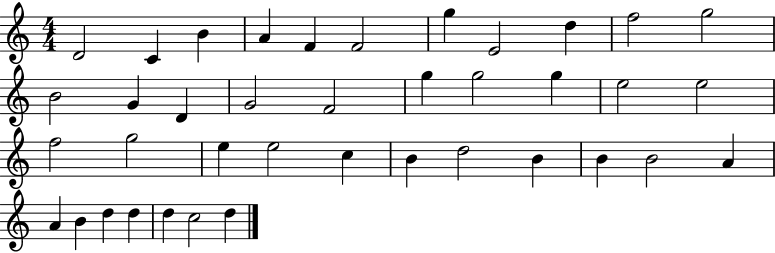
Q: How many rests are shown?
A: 0